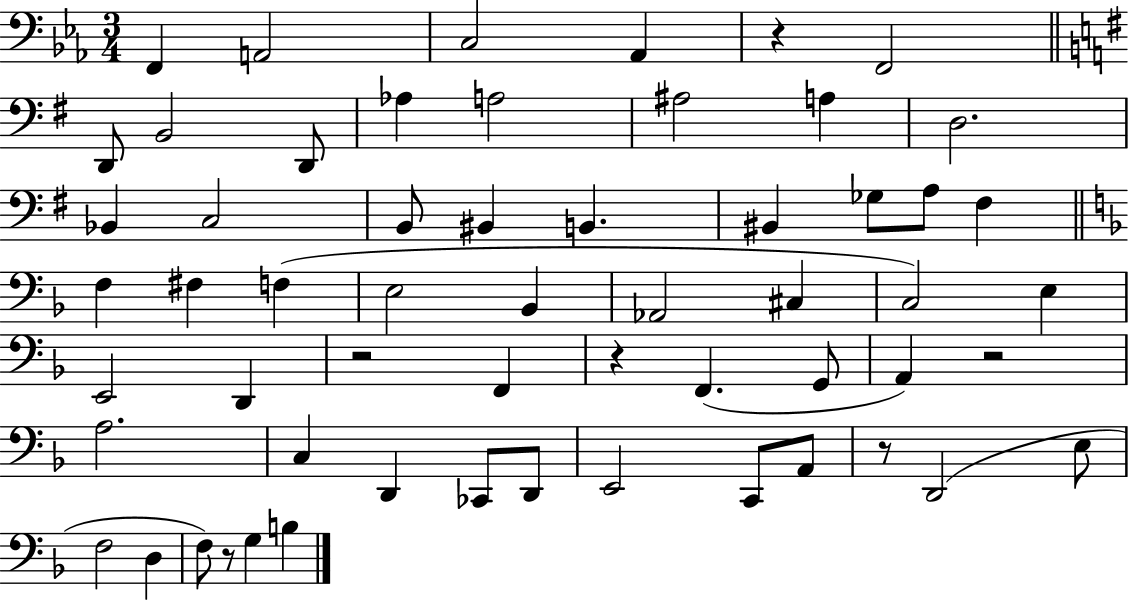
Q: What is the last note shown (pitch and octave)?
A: B3